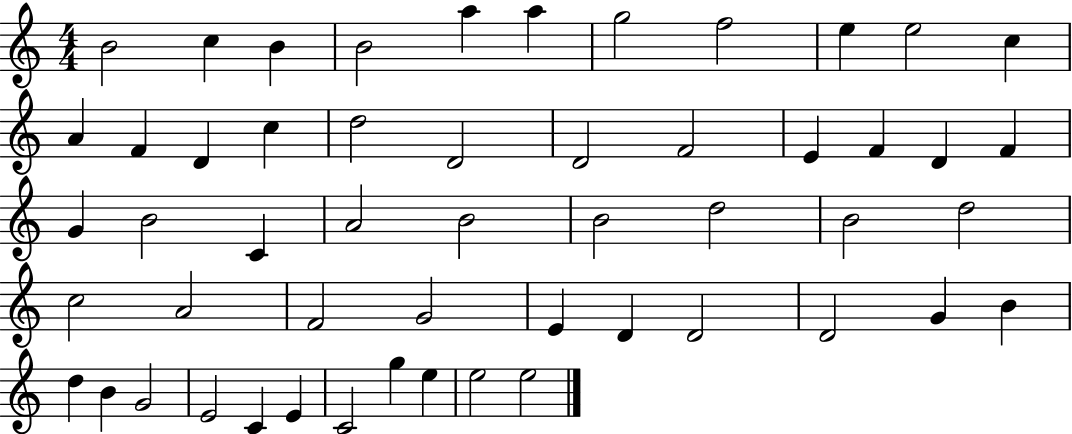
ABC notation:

X:1
T:
M:4/4
L:1/8
K:C
B4 c2 B2 | B4 a2 a2 | g4 f4 | e2 e4 c2 |
A2 F2 D2 c2 | d4 D4 | D4 F4 | E2 F2 D2 F2 |
G2 B4 C2 | A4 B4 | B4 d4 | B4 d4 |
c4 A4 | F4 G4 | E2 D2 D4 | D4 G2 B2 |
d2 B2 G4 | E4 C2 E2 | C4 g2 e2 | e4 e4 |]